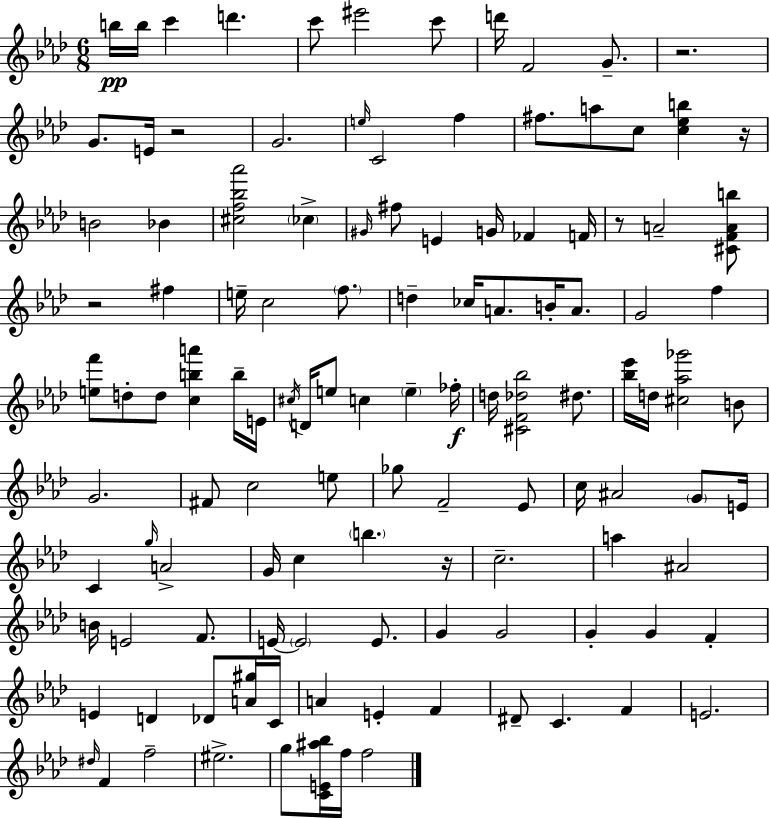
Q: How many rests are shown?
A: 6